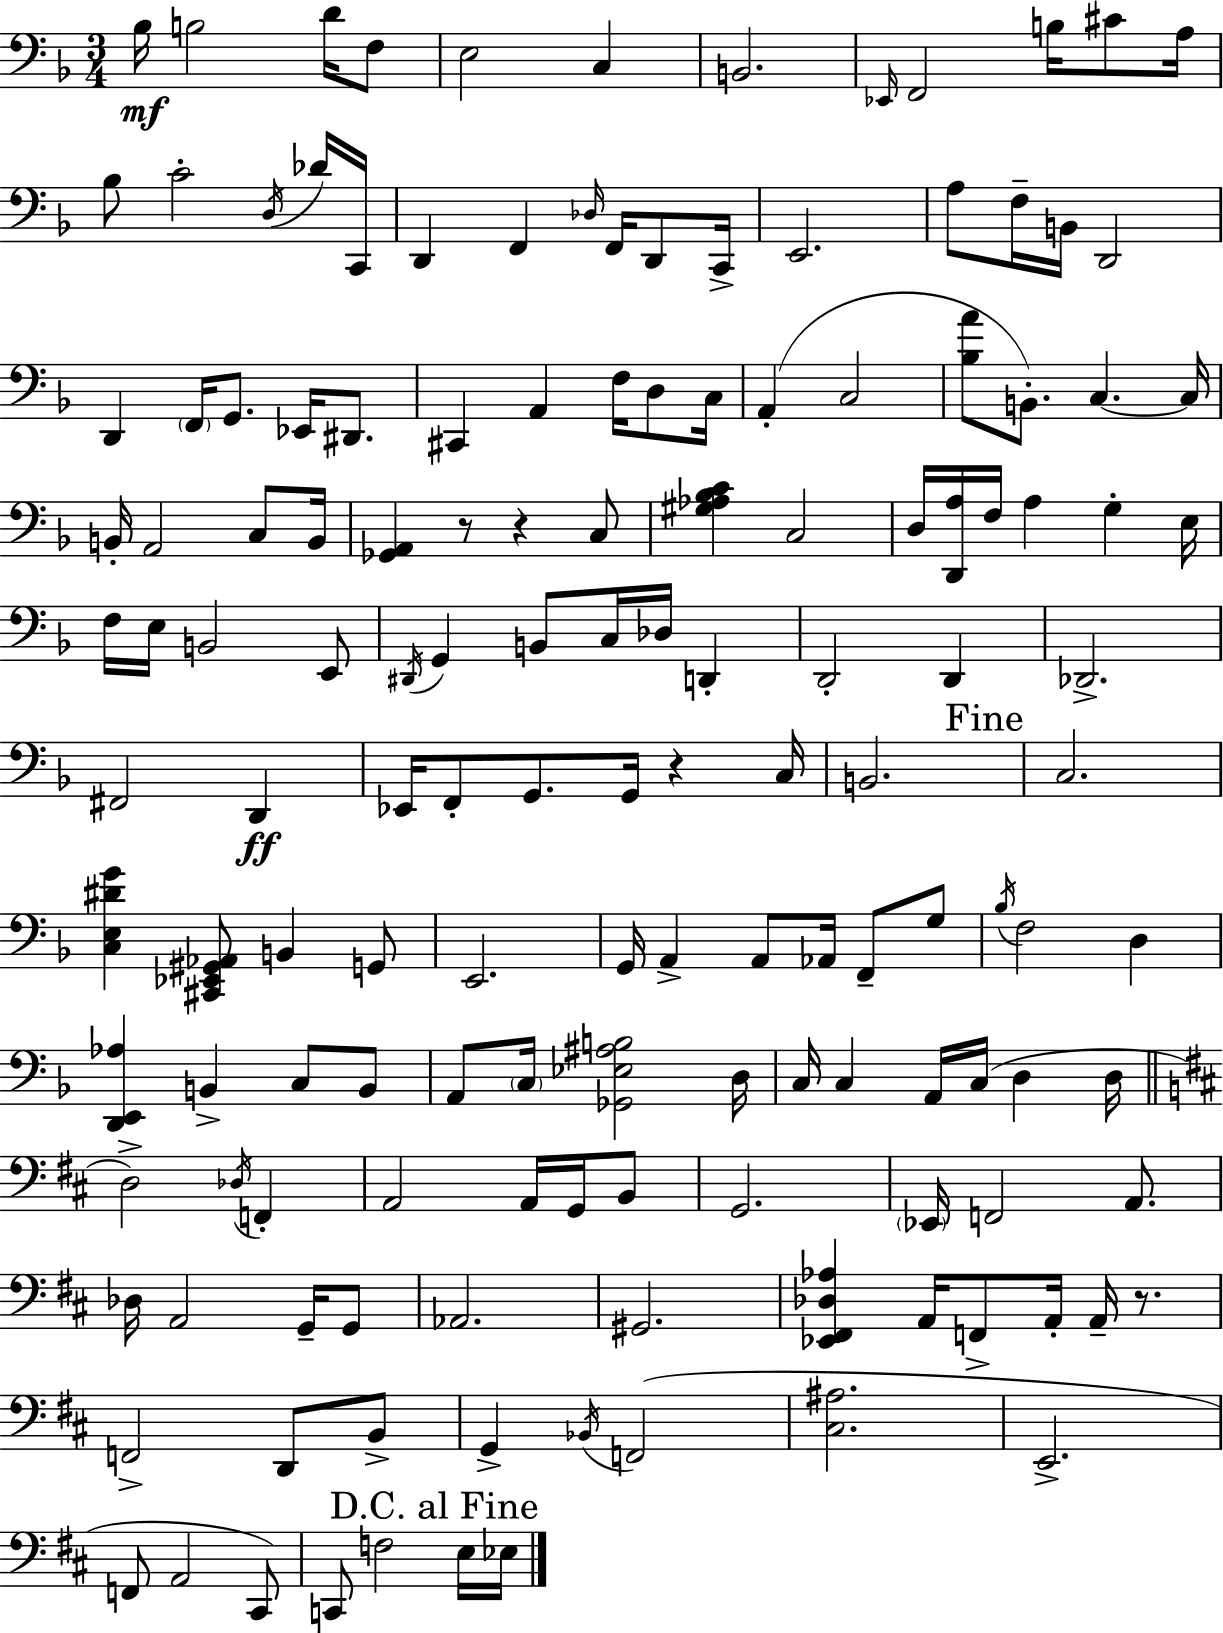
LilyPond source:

{
  \clef bass
  \numericTimeSignature
  \time 3/4
  \key f \major
  bes16\mf b2 d'16 f8 | e2 c4 | b,2. | \grace { ees,16 } f,2 b16 cis'8 a16 | \break bes8 c'2-. \acciaccatura { d16 } des'16 c,16 | d,4 f,4 \grace { des16 } f,16 d,8 c,16-> | e,2. | a8 f16-- b,16 d,2 | \break d,4 \parenthesize f,16 g,8. ees,16 dis,8. | cis,4 a,4 f16 d8 c16 | a,4-.( c2 | <bes a'>8 b,8.-.) c4.~ c16 | \break b,16-. a,2 c8 b,16 | <ges, a,>4 r8 r4 c8 | <gis aes bes c'>4 c2 | d16 <d, a>16 f16 a4 g4-. e16 | \break f16 e16 b,2 e,8 | \acciaccatura { dis,16 } g,4 b,8 c16 des16 d,4-. | d,2-. d,4 | des,2.-> | \break fis,2 d,4\ff | ees,16 f,8-. g,8. g,16 r4 c16 | b,2. | \once \override Score.RehearsalMark.break-visibility = #begin-of-line-invisible \once \override Score.RehearsalMark.self-alignment-X = #RIGHT \mark "Fine" c2. | \break <c e dis' g'>4 <cis, ees, gis, aes,>8 b,4 g,8 | e,2. | g,16 a,4-> a,8 aes,16 f,8-- g8 | \acciaccatura { bes16 } f2 d4 | \break <d, e, aes>4 b,4-> c8 b,8 | a,8 \parenthesize c16 <ges, ees ais b>2 d16 | c16 c4 a,16 c16( d4 d16 | \bar "||" \break \key d \major d2->) \acciaccatura { des16 } f,4-. | a,2 a,16 g,16 b,8 | g,2. | \parenthesize ees,16 f,2 a,8. | \break des16 a,2 g,16-- g,8 | aes,2. | gis,2. | <ees, fis, des aes>4 a,16 f,8-> a,16-. a,16-- r8. | \break f,2-> d,8 b,8-> | g,4-> \acciaccatura { bes,16 } f,2( | <cis ais>2. | e,2.-> | \break f,8 a,2 cis,8) | c,8 f2 e16 ees16 | \once \override Score.RehearsalMark.break-visibility = #begin-of-line-invisible \once \override Score.RehearsalMark.self-alignment-X = #RIGHT \mark "D.C. al Fine" \bar "|."
}